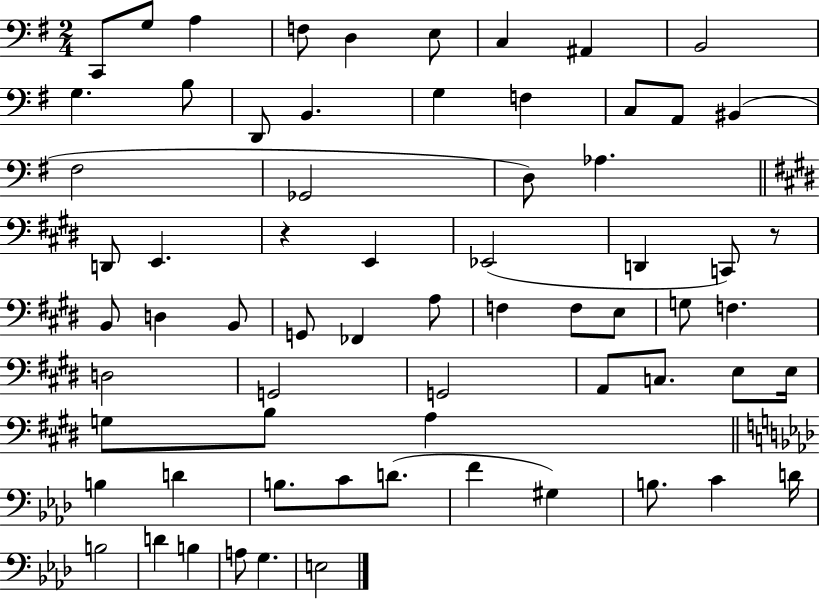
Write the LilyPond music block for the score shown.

{
  \clef bass
  \numericTimeSignature
  \time 2/4
  \key g \major
  c,8 g8 a4 | f8 d4 e8 | c4 ais,4 | b,2 | \break g4. b8 | d,8 b,4. | g4 f4 | c8 a,8 bis,4( | \break fis2 | ges,2 | d8) aes4. | \bar "||" \break \key e \major d,8 e,4. | r4 e,4 | ees,2( | d,4 c,8) r8 | \break b,8 d4 b,8 | g,8 fes,4 a8 | f4 f8 e8 | g8 f4. | \break d2 | g,2 | g,2 | a,8 c8. e8 e16 | \break g8 b8 a4 | \bar "||" \break \key aes \major b4 d'4 | b8. c'8 d'8.( | f'4 gis4) | b8. c'4 d'16 | \break b2 | d'4 b4 | a8 g4. | e2 | \break \bar "|."
}